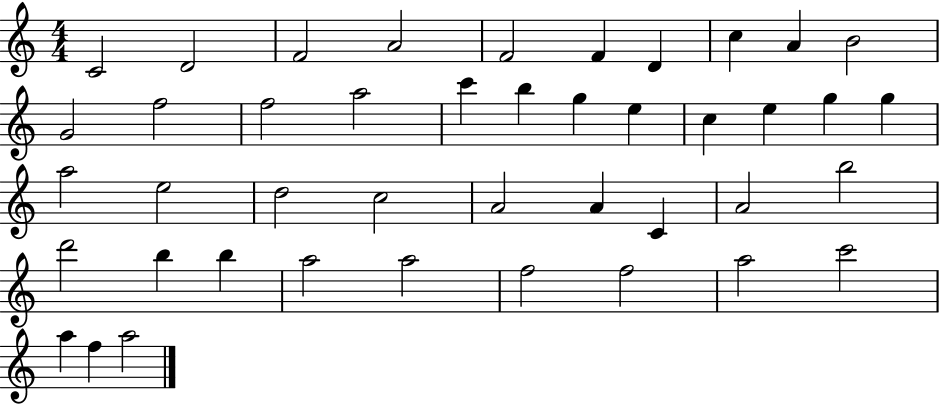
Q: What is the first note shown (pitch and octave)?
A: C4